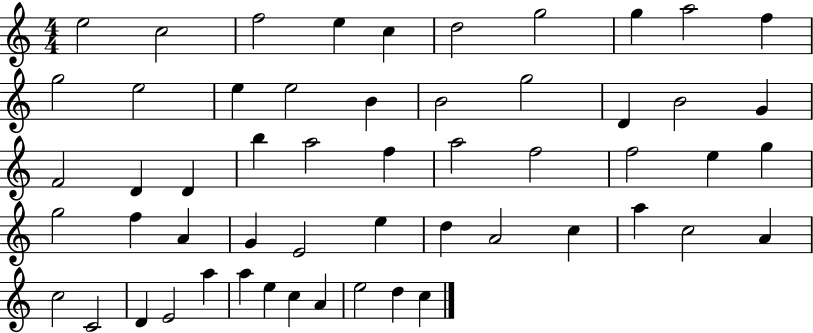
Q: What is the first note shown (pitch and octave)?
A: E5